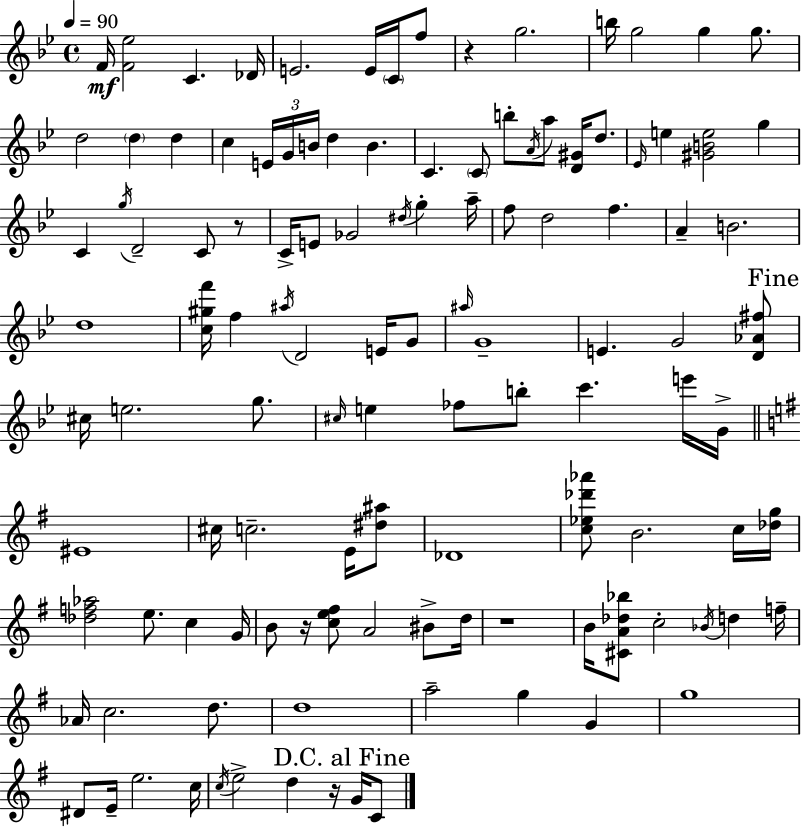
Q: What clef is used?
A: treble